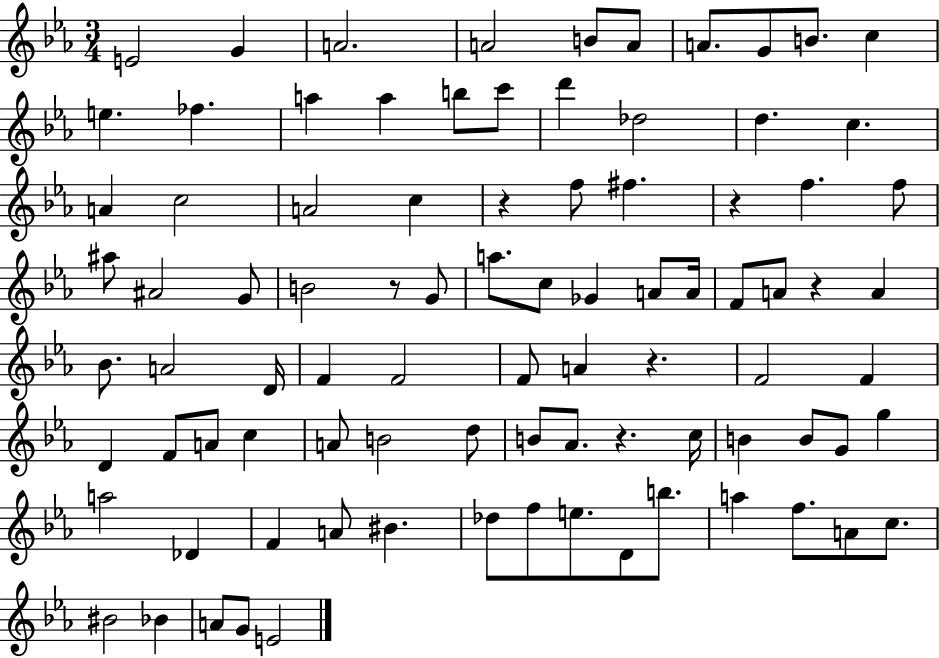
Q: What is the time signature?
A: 3/4